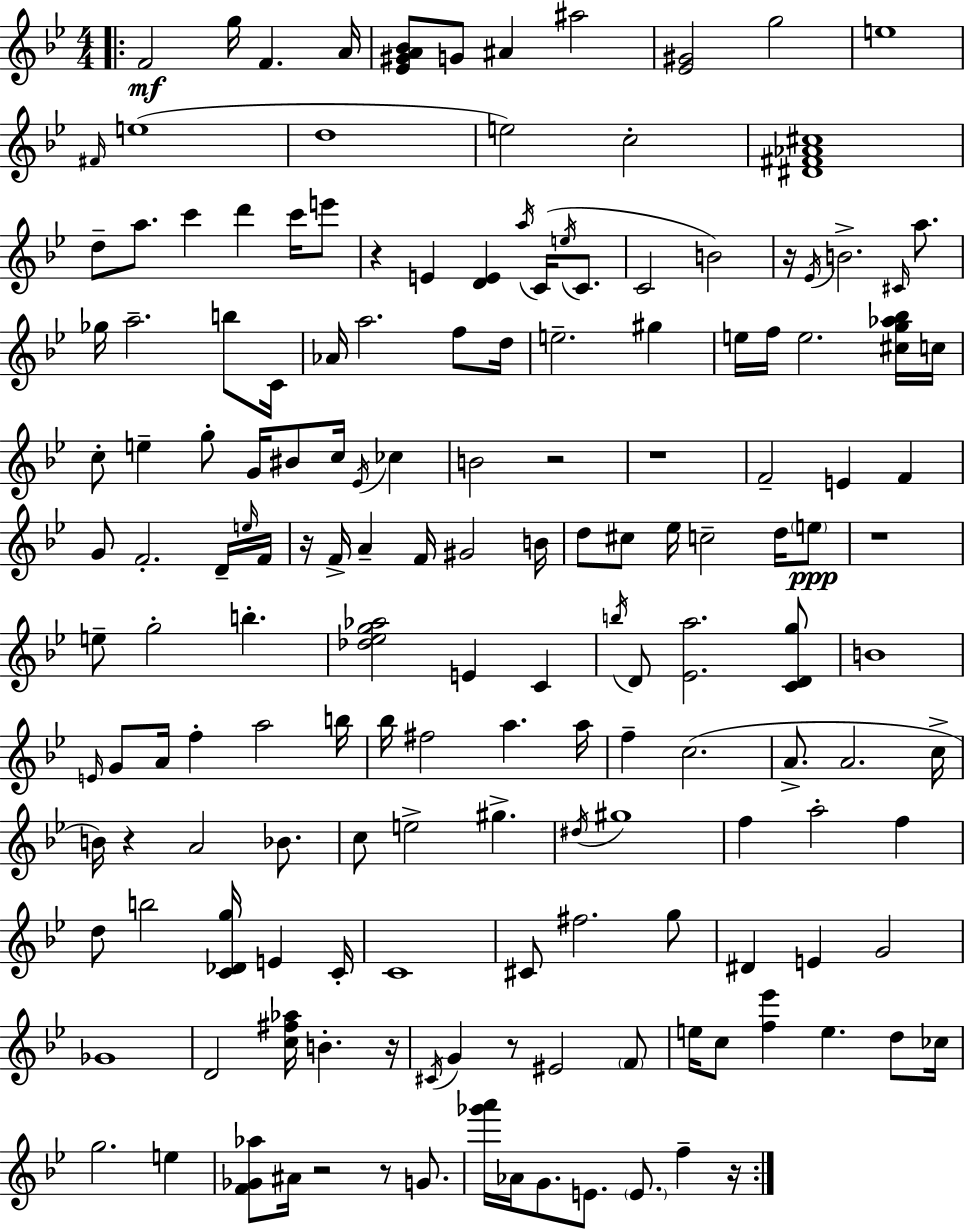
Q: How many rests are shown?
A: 12